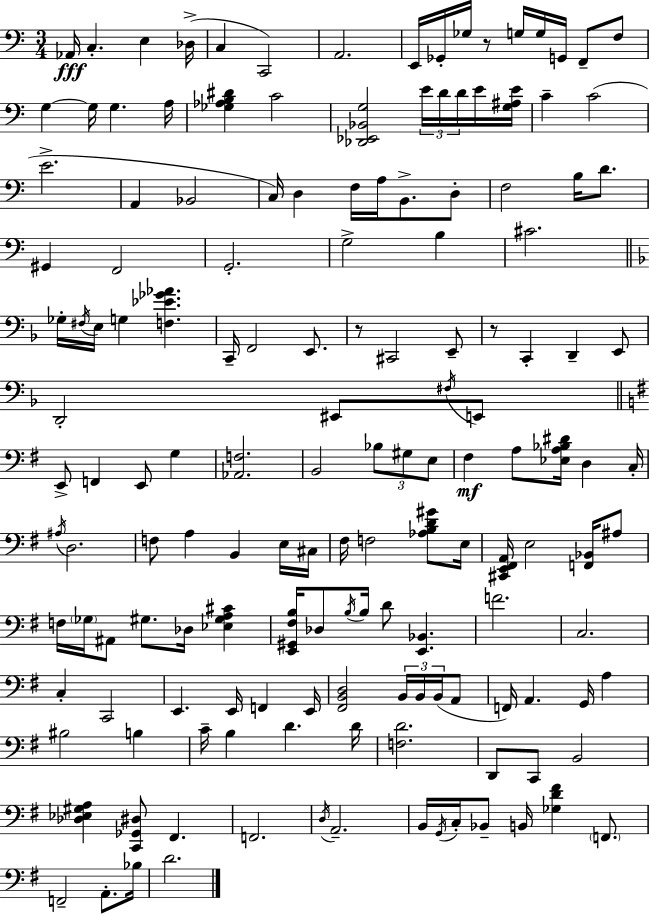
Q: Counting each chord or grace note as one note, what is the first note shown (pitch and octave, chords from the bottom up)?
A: Ab2